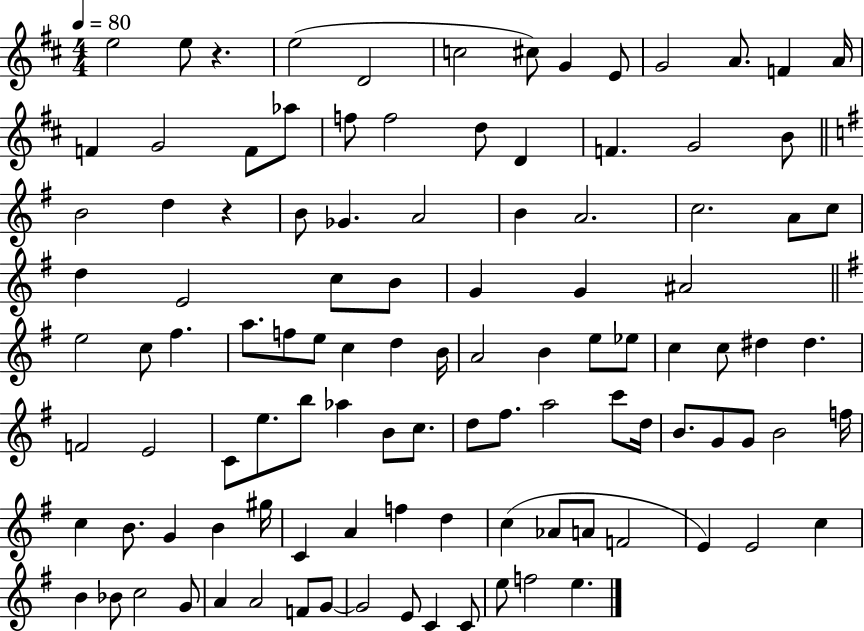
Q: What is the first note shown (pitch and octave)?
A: E5